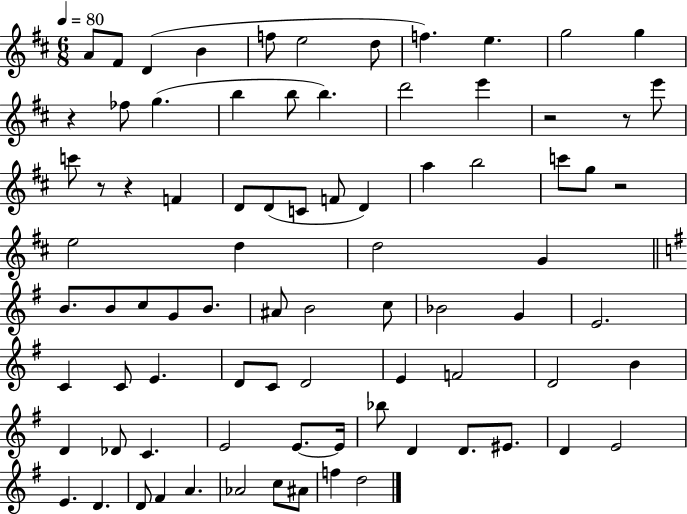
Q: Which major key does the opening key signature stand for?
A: D major